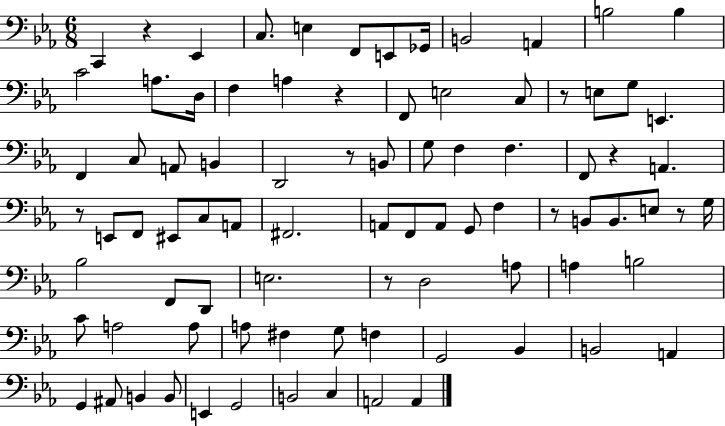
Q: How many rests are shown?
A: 9